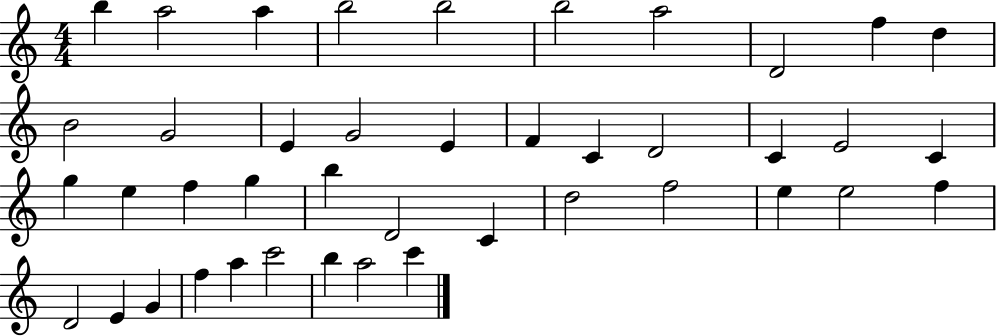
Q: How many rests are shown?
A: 0